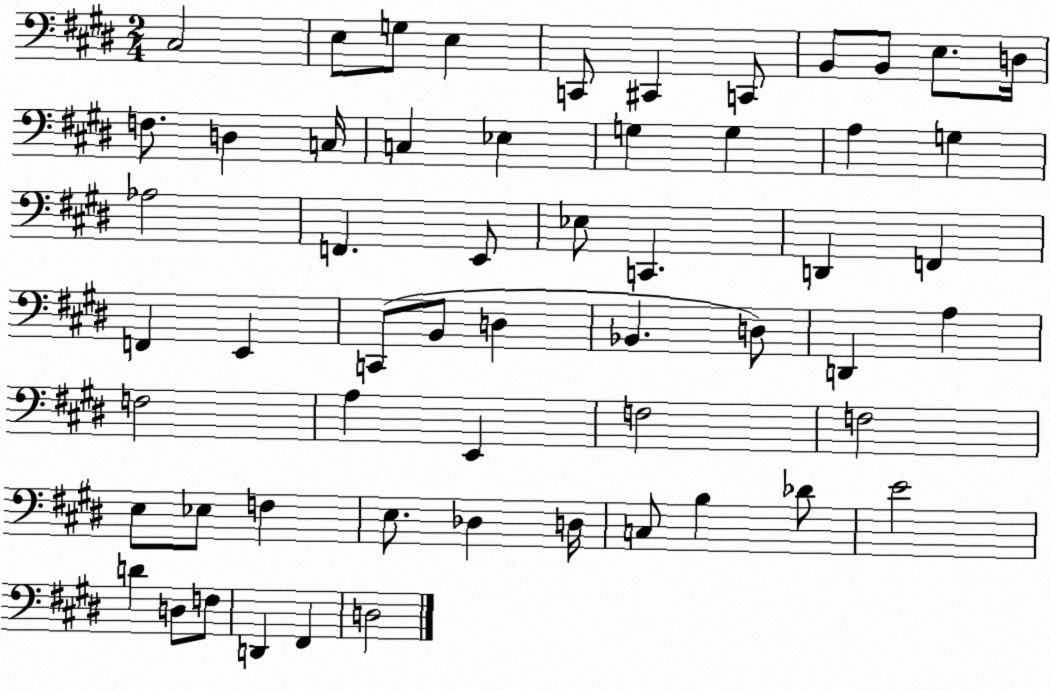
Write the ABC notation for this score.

X:1
T:
M:2/4
L:1/8
K:E clef=bass
C,4 | E, =G, E,2 | =C,, ^C,,2 =C,, | B,, B,, E,3/2 =D,/2 |
=F,3/2 =D,2 =C,/2 | =C,2 _E,2 | =G,2 =G,2 | A,2 =G,2 |
_A,4 | =F,,3 E,, | _E, =C,,3 | =D,,2 =F,,2 |
=F,,2 E,,2 | (=C,, B,, =D,2 | _B,,3 =D,) | =D,,2 A,2 |
=F,4 | A,2 E,,2 | =F,4 | =F,4 |
E, _E, =F,2 | E,3/2 _D,2 =D,/2 | =C, B,2 _D | E4 |
=D2 =D, =F, | =D,,2 F,,2 | =D,4 |]